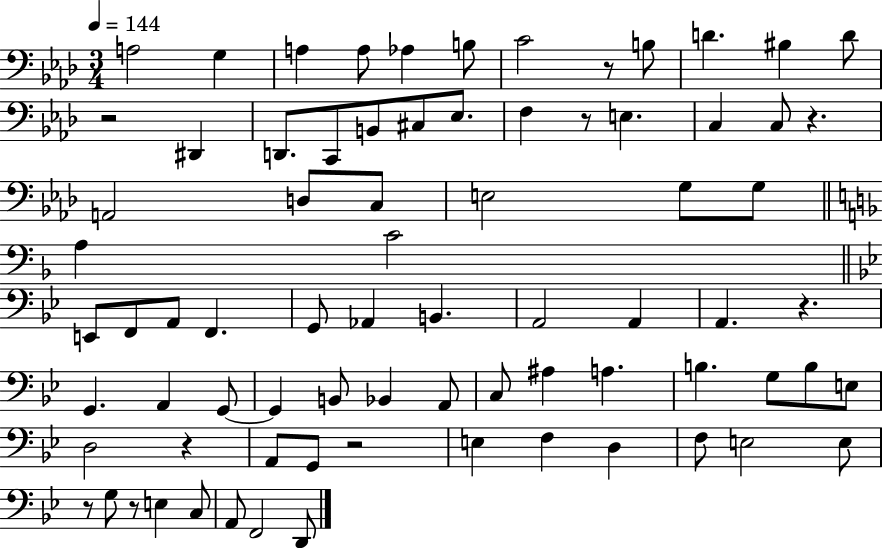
X:1
T:
M:3/4
L:1/8
Q:1/4=144
K:Ab clef=bass
=A,4 G,2 | =A,2 =A, _A,2 =B, | C4 z =B, | =D3 ^B,2 =D |
z4 ^D,,2 | =D,,3/2 C,, =B,, ^C, E,3/2 | F,2 z =E,3 | C,2 C, z3 |
=A,,4 =D, C, | =E,4 G, G, ||
K:F clef=bass
A,2 C4 ||
K:Gm clef=bass
=E,, F,, A,, F,,3 | G,, _A,,2 =B,,3 | A,,4 A,,2 | A,,3 z3 |
G,,3 A,,2 G,,- | G,,2 =B,, _B,,2 A,, | C, ^A,2 =A,3 | =B,3 G, =B, =E, |
D,4 z2 | A,, G,, z4 | =E,2 F,2 D,2 | F, =E,4 =E, |
z G, z =E,2 C, | A,, F,,4 D,, |]